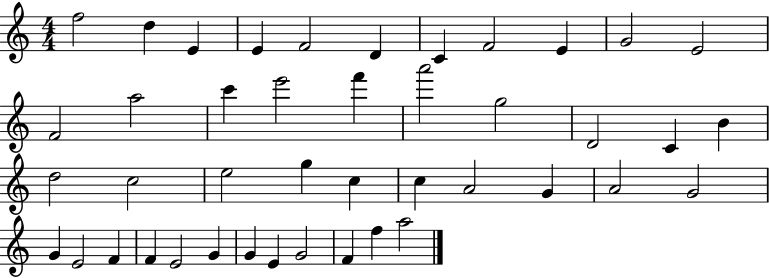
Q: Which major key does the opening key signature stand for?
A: C major